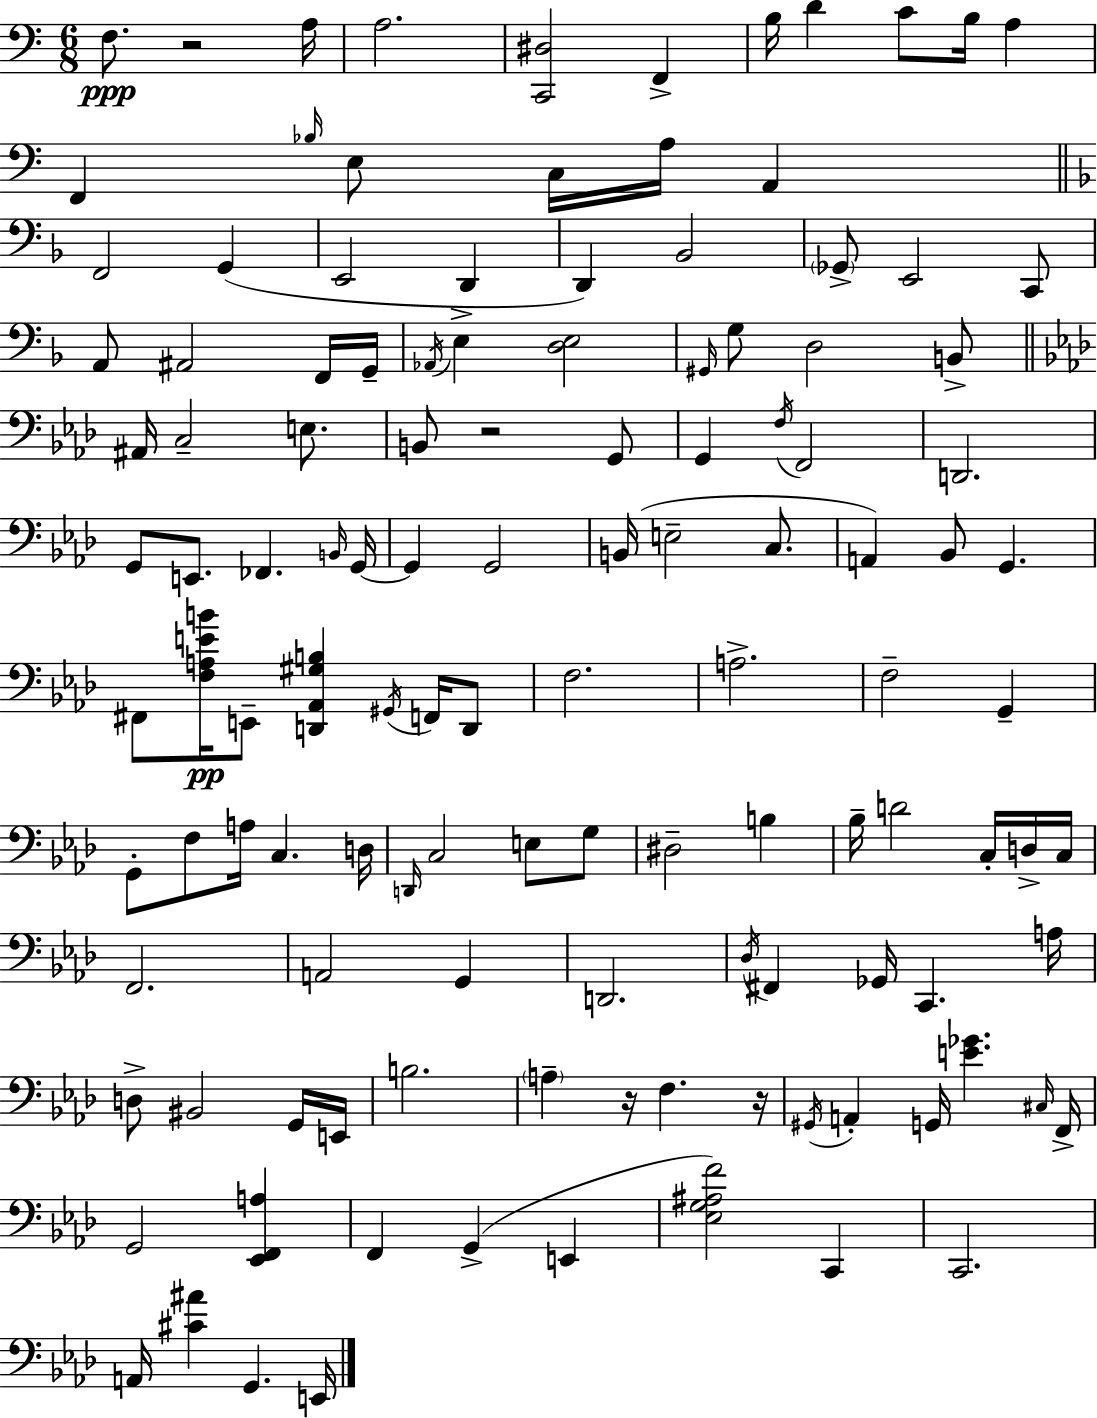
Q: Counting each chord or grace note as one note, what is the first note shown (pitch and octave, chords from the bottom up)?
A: F3